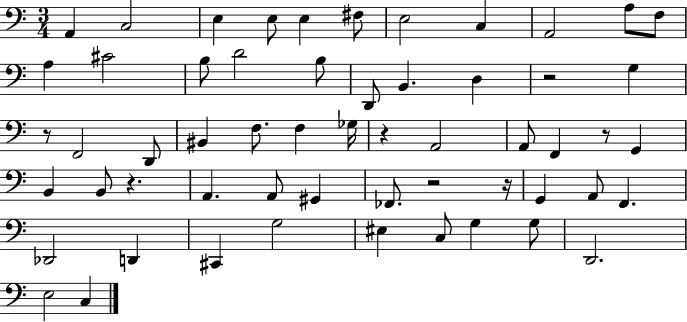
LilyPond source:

{
  \clef bass
  \numericTimeSignature
  \time 3/4
  \key c \major
  a,4 c2 | e4 e8 e4 fis8 | e2 c4 | a,2 a8 f8 | \break a4 cis'2 | b8 d'2 b8 | d,8 b,4. d4 | r2 g4 | \break r8 f,2 d,8 | bis,4 f8. f4 ges16 | r4 a,2 | a,8 f,4 r8 g,4 | \break b,4 b,8 r4. | a,4. a,8 gis,4 | fes,8. r2 r16 | g,4 a,8 f,4. | \break des,2 d,4 | cis,4 g2 | eis4 c8 g4 g8 | d,2. | \break e2 c4 | \bar "|."
}